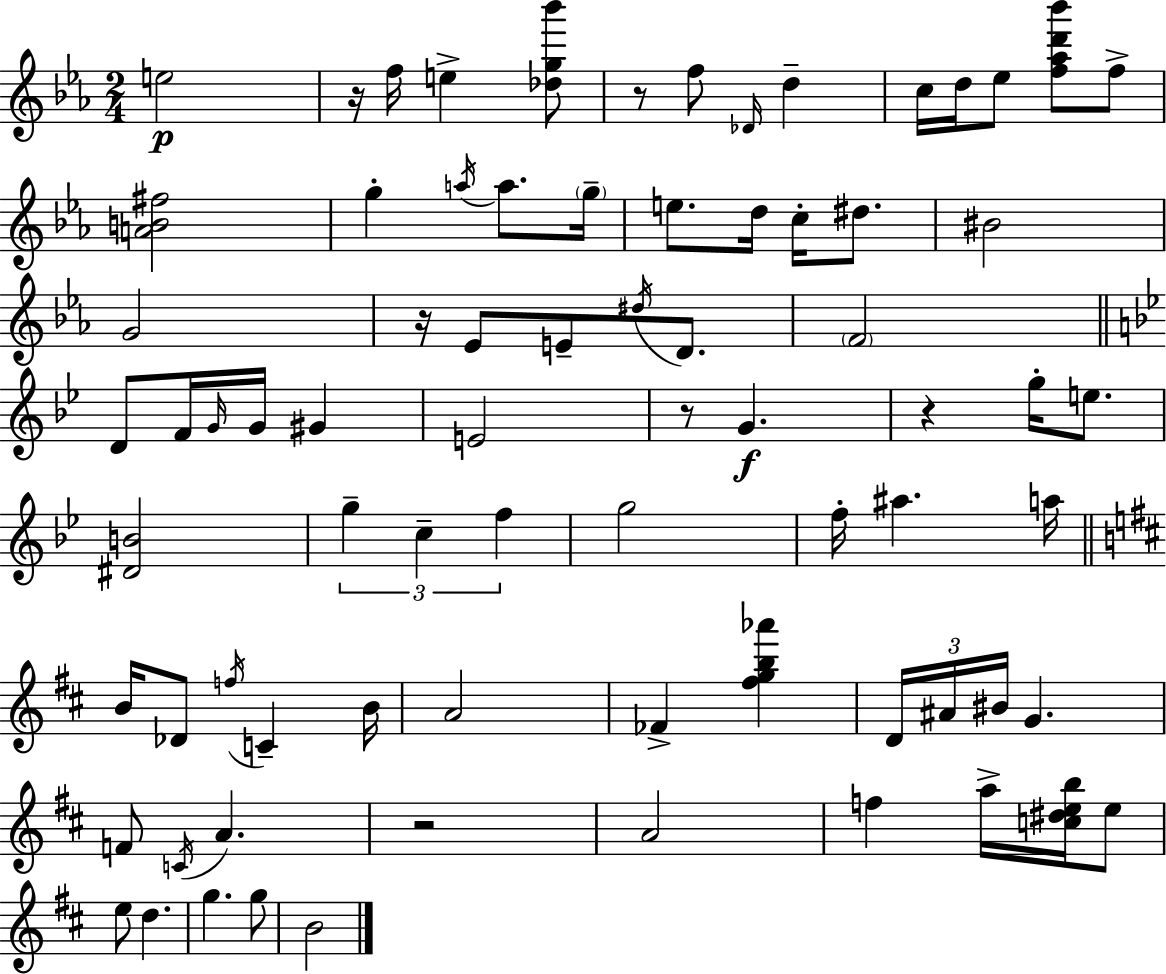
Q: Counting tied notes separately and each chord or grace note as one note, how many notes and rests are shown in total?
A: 76